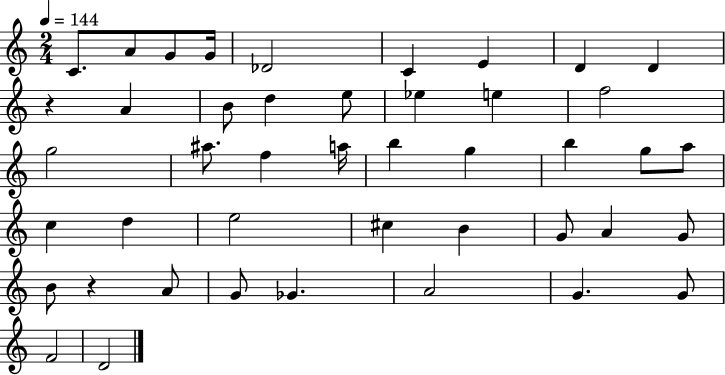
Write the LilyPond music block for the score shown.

{
  \clef treble
  \numericTimeSignature
  \time 2/4
  \key c \major
  \tempo 4 = 144
  c'8. a'8 g'8 g'16 | des'2 | c'4 e'4 | d'4 d'4 | \break r4 a'4 | b'8 d''4 e''8 | ees''4 e''4 | f''2 | \break g''2 | ais''8. f''4 a''16 | b''4 g''4 | b''4 g''8 a''8 | \break c''4 d''4 | e''2 | cis''4 b'4 | g'8 a'4 g'8 | \break b'8 r4 a'8 | g'8 ges'4. | a'2 | g'4. g'8 | \break f'2 | d'2 | \bar "|."
}